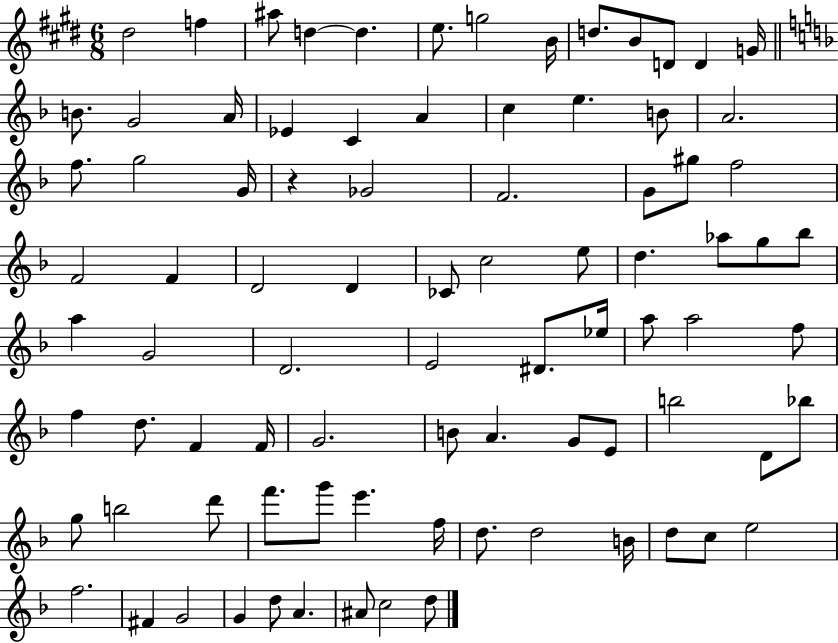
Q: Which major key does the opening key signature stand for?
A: E major